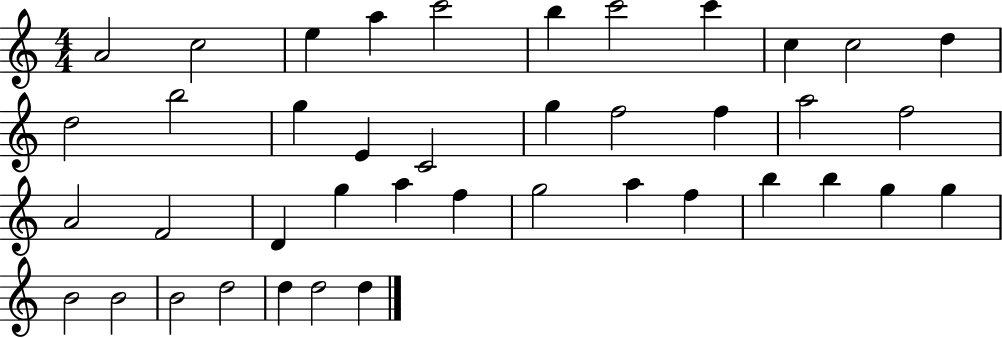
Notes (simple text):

A4/h C5/h E5/q A5/q C6/h B5/q C6/h C6/q C5/q C5/h D5/q D5/h B5/h G5/q E4/q C4/h G5/q F5/h F5/q A5/h F5/h A4/h F4/h D4/q G5/q A5/q F5/q G5/h A5/q F5/q B5/q B5/q G5/q G5/q B4/h B4/h B4/h D5/h D5/q D5/h D5/q